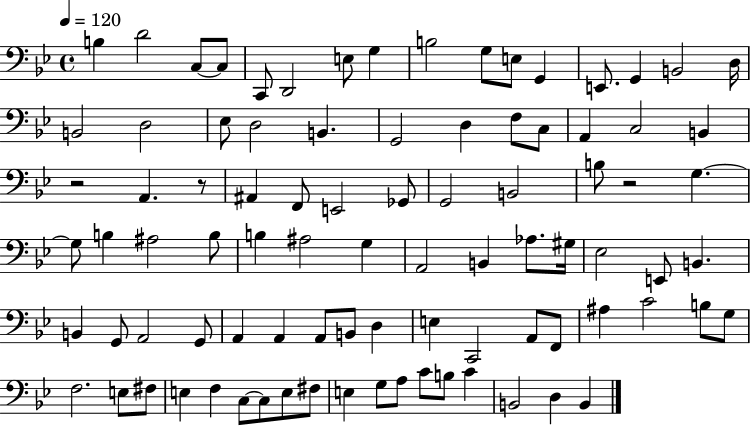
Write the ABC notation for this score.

X:1
T:
M:C
L:1/8
Q:1/4=120
K:Bb clef=bass
=B,2 D4 C,- C, | C,, D,,4 =E, G,2 | =B,4 G, =E, G,,2 | =E,,3/2 G,,2 =B,,4 D,/2 |
=B,,4 D,4 | E, D,4 =B,,3 | G,,4 D,2 F, C, | A,,2 C,4 =B,,2 |
z4 A,,3 z | ^A,,2 F,, =E,,4 _G,, | G,,4 =B,,4 | =B, z4 G,3- |
G, =B,2 ^A,4 =B, | =B,2 ^A,4 G,2 | A,,4 =B,,2 _A,3/2 ^G,/2 | E,4 =E,, =B,,3 |
=B,,2 G,, A,,4 G,, | A,,2 A,,2 A,, =B,, D,2 | =E,2 C,,4 A,, F,, | ^A,2 C4 =B, G, |
F,6 =E, ^F, | =E,2 F,2 C,- C, =E, ^F, | =E,2 G, A, C =B, C2 | =B,,4 D,2 =B,,2 |]